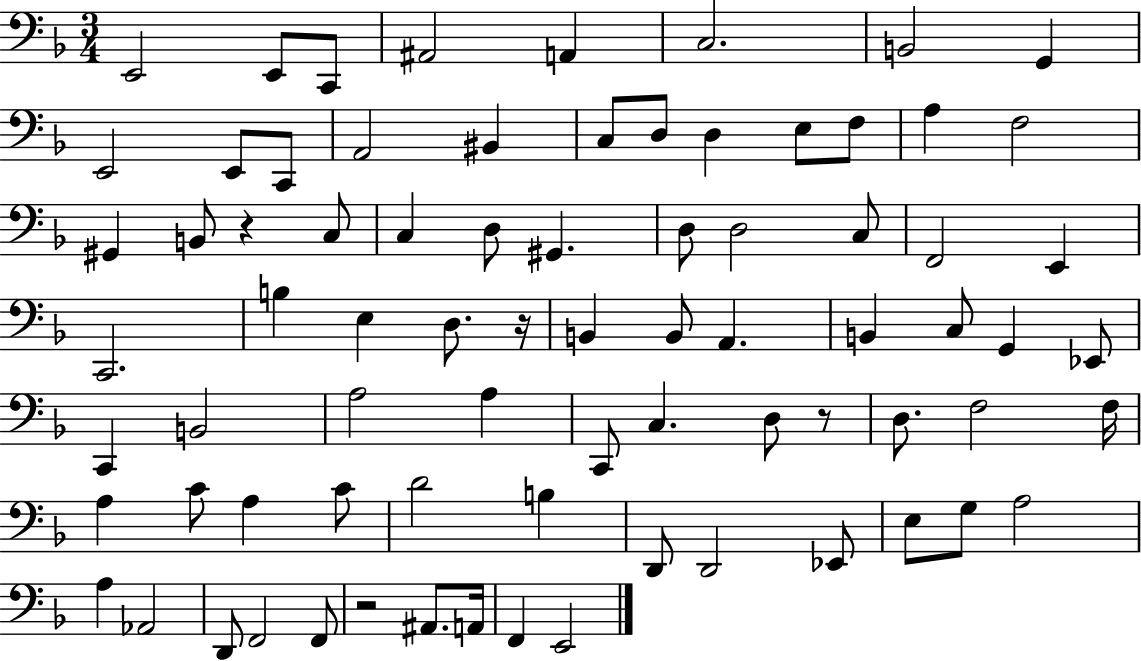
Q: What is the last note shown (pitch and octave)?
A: E2